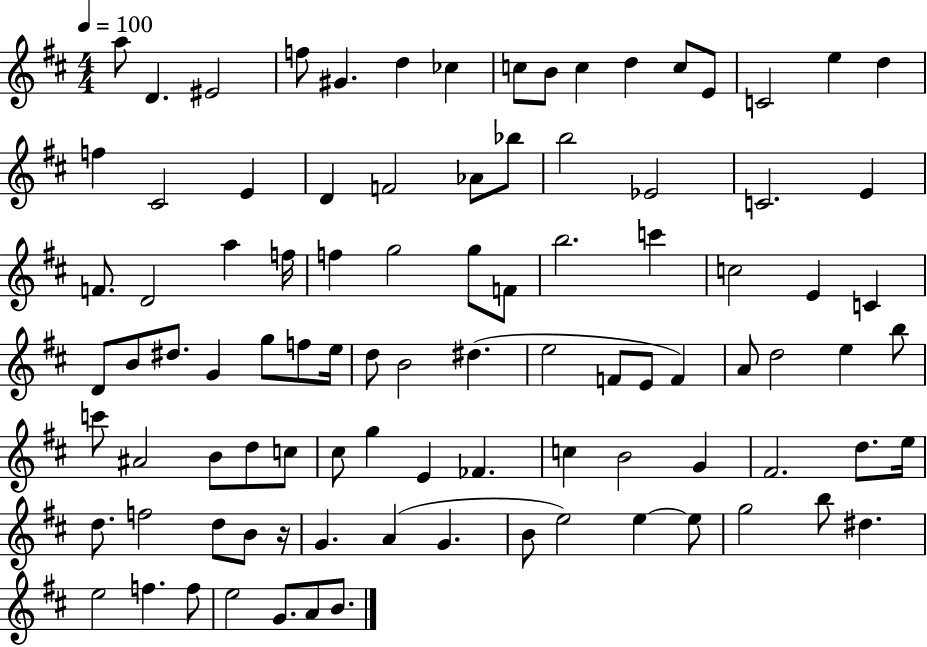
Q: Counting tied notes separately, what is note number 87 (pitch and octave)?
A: D#5